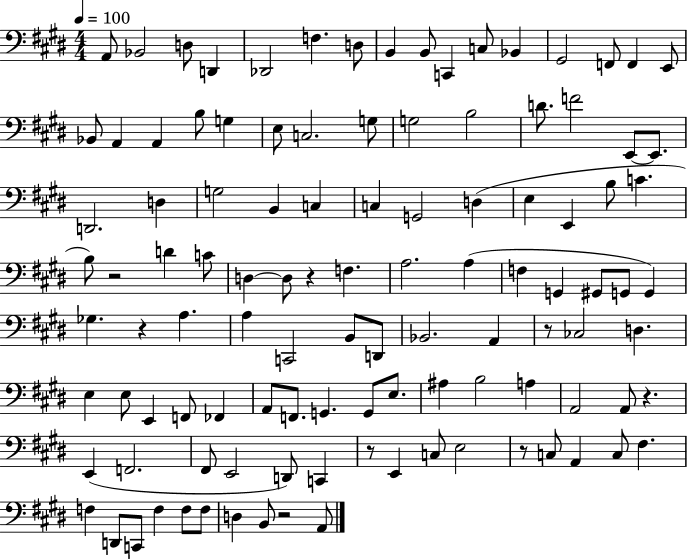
A2/e Bb2/h D3/e D2/q Db2/h F3/q. D3/e B2/q B2/e C2/q C3/e Bb2/q G#2/h F2/e F2/q E2/e Bb2/e A2/q A2/q B3/e G3/q E3/e C3/h. G3/e G3/h B3/h D4/e. F4/h E2/e E2/e. D2/h. D3/q G3/h B2/q C3/q C3/q G2/h D3/q E3/q E2/q B3/e C4/q. B3/e R/h D4/q C4/e D3/q D3/e R/q F3/q. A3/h. A3/q F3/q G2/q G#2/e G2/e G2/q Gb3/q. R/q A3/q. A3/q C2/h B2/e D2/e Bb2/h. A2/q R/e Cb3/h D3/q. E3/q E3/e E2/q F2/e Fb2/q A2/e F2/e. G2/q. G2/e E3/e. A#3/q B3/h A3/q A2/h A2/e R/q. E2/q F2/h. F#2/e E2/h D2/e C2/q R/e E2/q C3/e E3/h R/e C3/e A2/q C3/e F#3/q. F3/q D2/e C2/e F3/q F3/e F3/e D3/q B2/e R/h A2/e